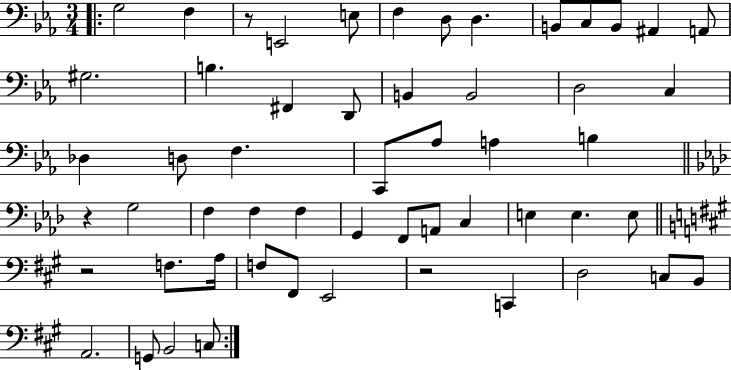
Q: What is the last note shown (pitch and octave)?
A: C3